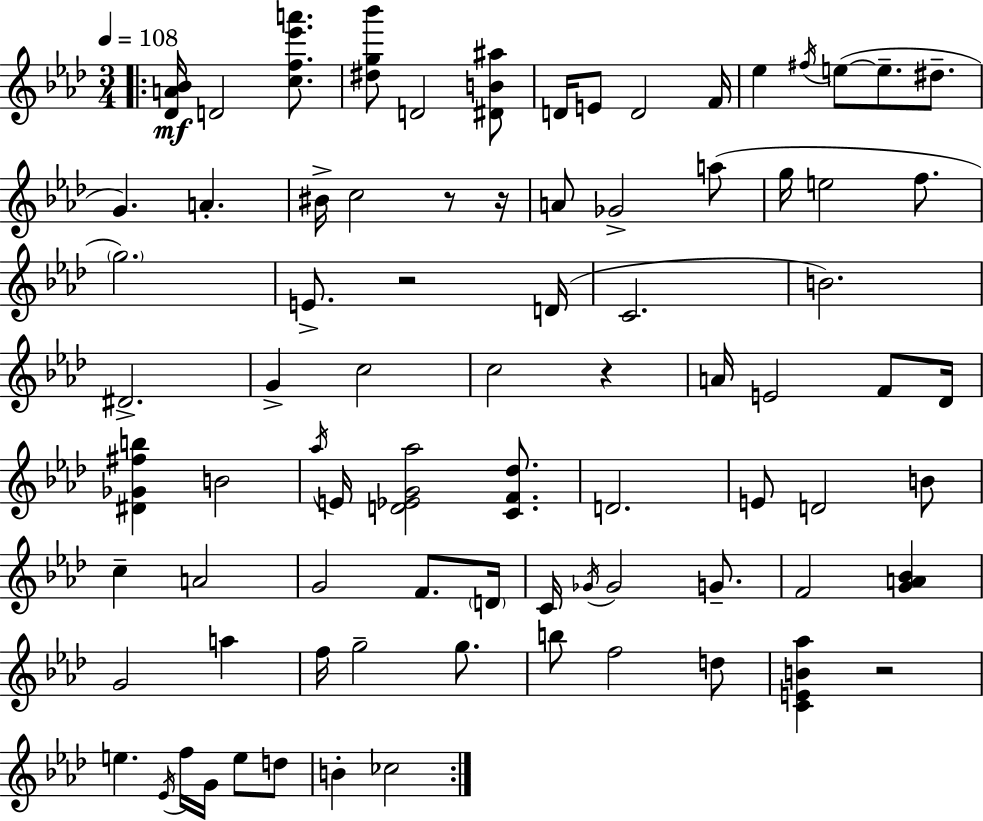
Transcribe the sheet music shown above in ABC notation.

X:1
T:
M:3/4
L:1/8
Q:1/4=108
K:Ab
|: !mf![D=AB]/2 =D4 [cfe'=a']3/2 | [^dgb'] =D4 [^D=B^a] | =D/2 =E =D4 F/2 | e2 {/^f/2} (=e- !tenuto!=e3/2 !tenuto!^d3/2 |
G3) .=A3 | !accent!^B/2 c4 z z/2 | =A !accent!_G4 (=a | g/2 =e4 f3/2 |
g6) | !accent!=E3/2 z4 (=D/2 | C6 | =B6) |
!accent!^D6 | !accent!G2 c4 | c4 z2 | =A/2 =E4 F D/2 |
[^D_G^f=b]2 =B4 | {/a/2} =E/2 [=D_EGa]4 [CF_d]3/2 | =D6 | =E =D4 =B |
!tenuto!c2 =A4 | G4 F3/2 =D/2 | C/2 {/_G/2} _G4 !tenuto!=G3/2 | F4 [G=AB]2 |
G4 =a2 | f/2 !tenuto!g4 g3/2 | =b f4 =d | [C=E=Ba]2 z4 |
=e3 {/_E/2} f/2 G/2 =e =d | .=B2 _c4 :|